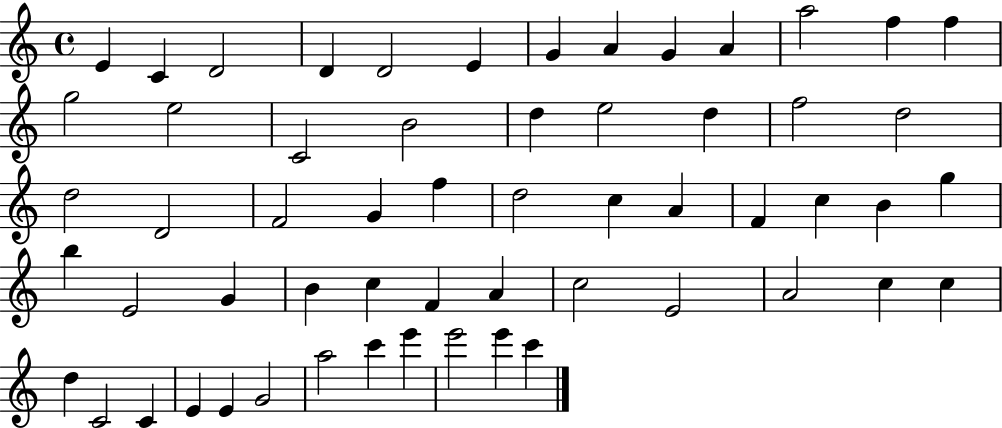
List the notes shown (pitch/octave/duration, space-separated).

E4/q C4/q D4/h D4/q D4/h E4/q G4/q A4/q G4/q A4/q A5/h F5/q F5/q G5/h E5/h C4/h B4/h D5/q E5/h D5/q F5/h D5/h D5/h D4/h F4/h G4/q F5/q D5/h C5/q A4/q F4/q C5/q B4/q G5/q B5/q E4/h G4/q B4/q C5/q F4/q A4/q C5/h E4/h A4/h C5/q C5/q D5/q C4/h C4/q E4/q E4/q G4/h A5/h C6/q E6/q E6/h E6/q C6/q